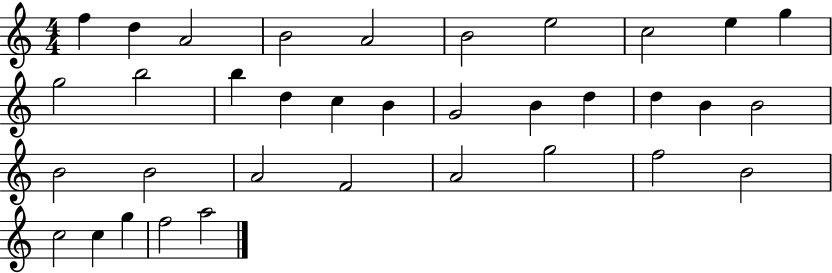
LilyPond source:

{
  \clef treble
  \numericTimeSignature
  \time 4/4
  \key c \major
  f''4 d''4 a'2 | b'2 a'2 | b'2 e''2 | c''2 e''4 g''4 | \break g''2 b''2 | b''4 d''4 c''4 b'4 | g'2 b'4 d''4 | d''4 b'4 b'2 | \break b'2 b'2 | a'2 f'2 | a'2 g''2 | f''2 b'2 | \break c''2 c''4 g''4 | f''2 a''2 | \bar "|."
}